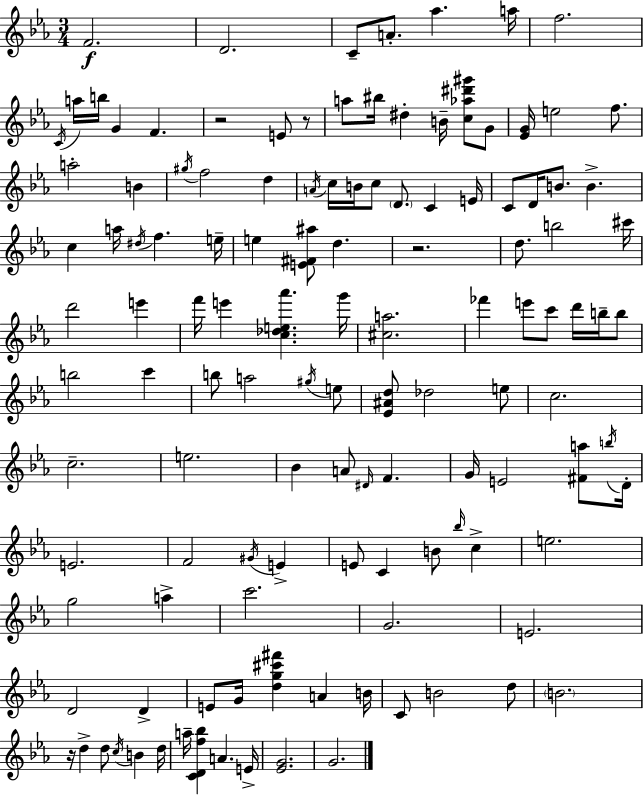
{
  \clef treble
  \numericTimeSignature
  \time 3/4
  \key c \minor
  f'2.\f | d'2. | c'8-- a'8.-. aes''4. a''16 | f''2. | \break \acciaccatura { c'16 } a''16 b''16 g'4 f'4. | r2 e'8 r8 | a''8 bis''16 dis''4-. b'16-- <c'' aes'' dis''' gis'''>8 g'8 | <ees' g'>16 e''2 f''8. | \break a''2-. b'4 | \acciaccatura { gis''16 } f''2 d''4 | \acciaccatura { a'16 } c''16 b'16 c''8 \parenthesize d'8. c'4 e'16 | c'8 d'16 b'8. b'4.-> | \break c''4 a''16 \acciaccatura { dis''16 } f''4. e''16-- | e''4 <e' fis' ais''>8 d''4. | r2. | d''8. b''2 cis'''16 | \break d'''2 e'''4 | f'''16 e'''4 <c'' des'' e'' aes'''>4. g'''16 | <cis'' a''>2. | fes'''4 e'''8 c'''8 d'''16 b''16-- b''8 | \break b''2 c'''4 | b''8 a''2 \acciaccatura { gis''16 } e''8 | <ees' ais' d''>8 des''2 e''8 | c''2. | \break c''2.-- | e''2. | bes'4 a'8 \grace { dis'16 } f'4. | g'16 e'2 <fis' a''>8 \acciaccatura { b''16 } d'16-. | \break e'2. | f'2 \acciaccatura { gis'16 } e'4-> | e'8 c'4 b'8 \grace { bes''16 } c''4-> | e''2. | \break g''2 a''4-> | c'''2. | g'2. | e'2. | \break d'2 d'4-> | e'8 g'16 <d'' g'' cis''' fis'''>4 a'4 b'16 | c'8 b'2 d''8 | \parenthesize b'2. | \break r16 d''4-> d''8 \acciaccatura { c''16 } b'4 d''16 | a''16-- <c' d' f'' bes''>4 a'4. e'16-> | <ees' g'>2. | g'2. | \break \bar "|."
}